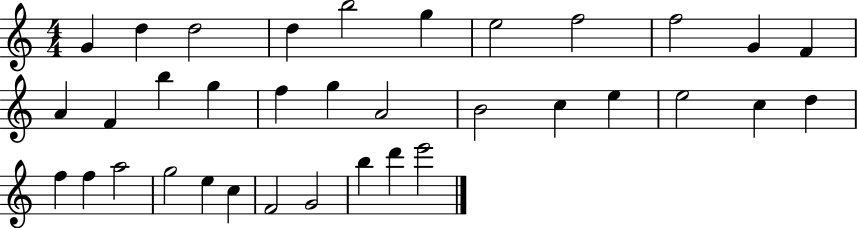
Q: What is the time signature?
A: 4/4